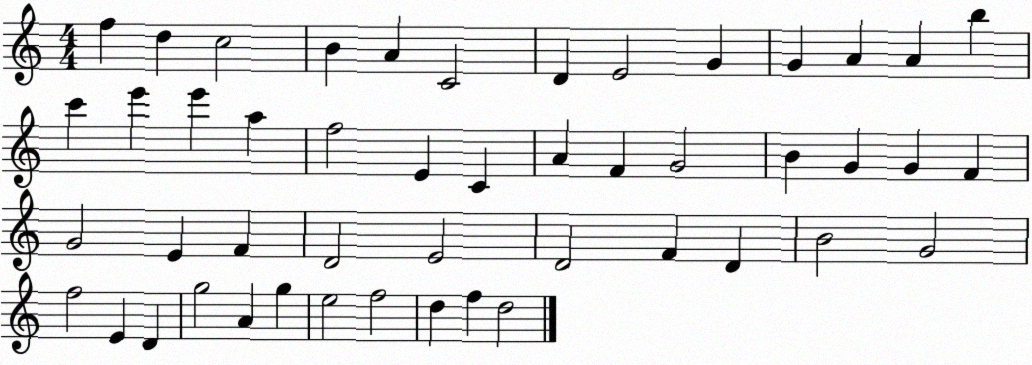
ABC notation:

X:1
T:
M:4/4
L:1/8
K:C
f2 d2 c4 | B2 A2 C4 | D2 E4 G2 | G2 A2 A2 b2 |
c'2 e'2 e'2 a2 | f4 E2 C2 | A2 F2 G4 | B2 G2 G2 F2 |
G4 E2 F2 | D4 E4 | D4 F2 D2 | B4 G4 |
f4 E2 D2 | g4 A2 g2 | e4 f4 | d2 f2 d4 |]